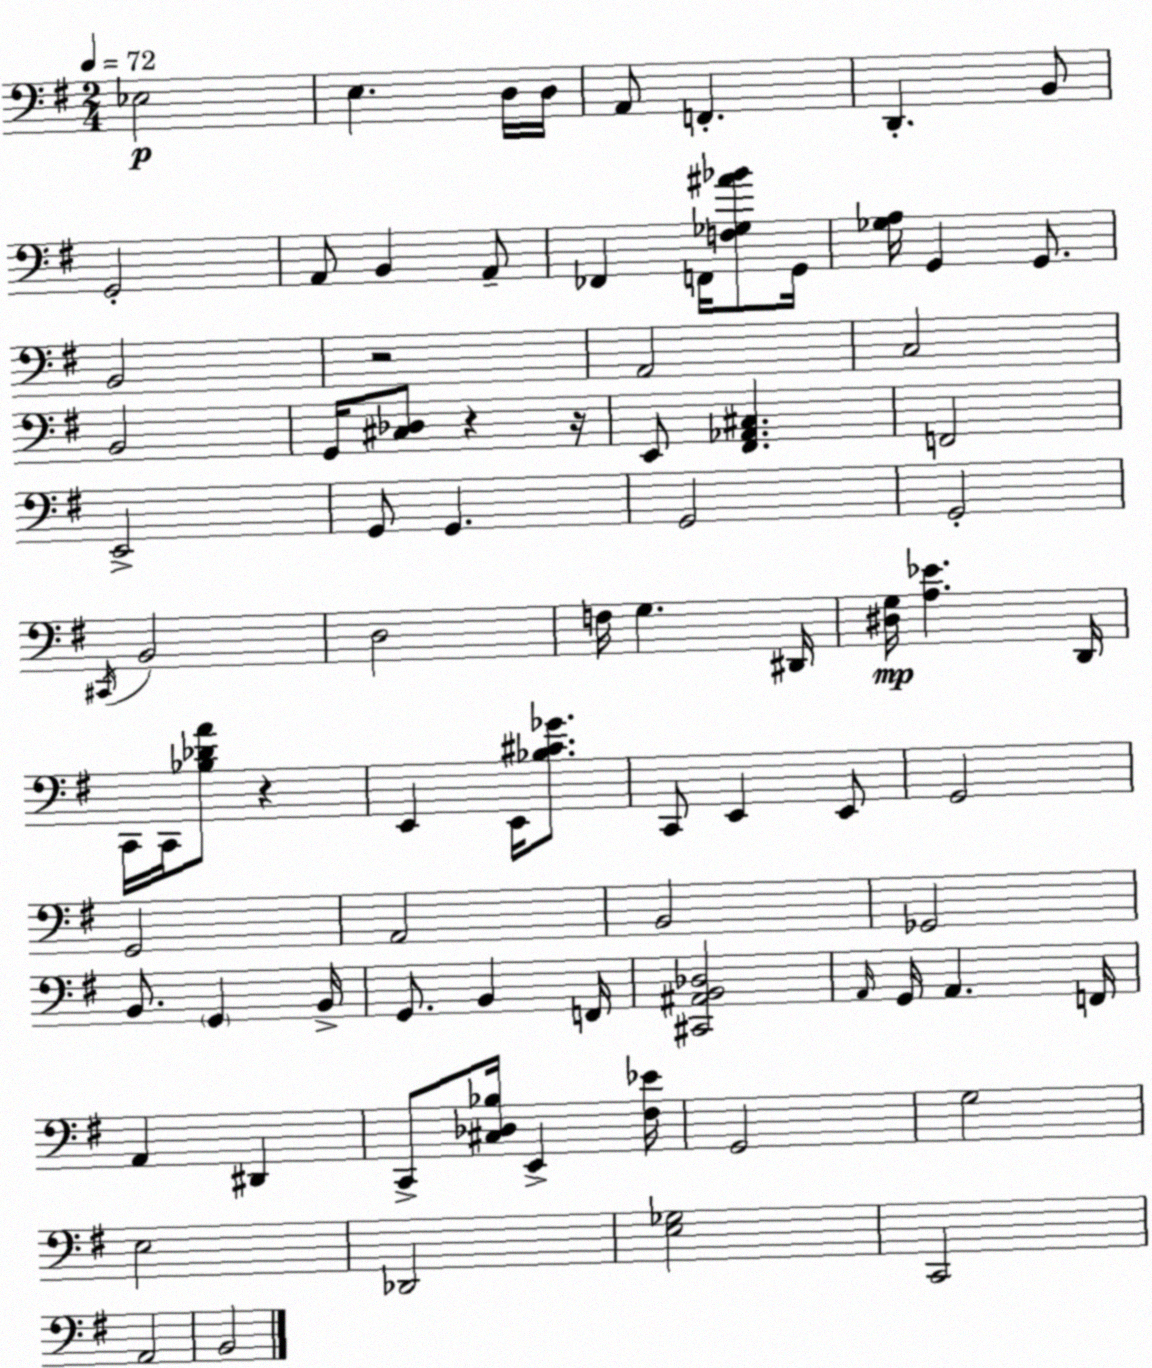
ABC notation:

X:1
T:
M:2/4
L:1/8
Q:1/4=72
K:Em clef=bass
!p!_E,4 | E,3 D,/2 D,/2 | A,, .=F,,3 | .D,,3 B,, |
.G,,4 | A,, B,,2 !tenuto!A,, | _F,,2 =F,,/2 [=F,_G,^A_B] =G,,/2 | [_G,A,]/2 =G,,2 =G,,3/2 |
B,,4 | z4 | A,,4 | C,4 |
B,,4 | G,,/2 [^C,_D,] z2 z/2 | E,, [F,,_A,,^C,]3 | =F,,4 |
!accent!E,,4 | G,, G,,3 | G,,4 | .G,,4 |
{/^C,,/2} B,,4 | D,4 | =F,/2 G,3 ^D,,/2 | !mp![^D,G,]/2 [A,_E]3 =D,,/2 |
C,,/2 C,,/2 [_B,_DA] z2 | E,,2 E,,/2 [_B,^C_G]3/2 | C,, E,,2 E,, | G,,4 |
G,,4 | A,,4 | B,,4 | _G,,4 |
B,,3/2 G,,2 !accent!B,,/2 | G,,3/2 B,,2 =F,,/2 | [^C,,^A,,B,,_D,]4 | {A,,/2} G,,/2 A,,3 =F,,/2 |
A,,2 ^D,,2 | !accent!C,, [^C,_D,_B,]/2 !accent!E,,2 [F,_E]/2 | G,,4 | G,4 |
E,4 | _D,,4 | [E,_G,]4 | C,,4 |
A,,4 | B,,4 |]